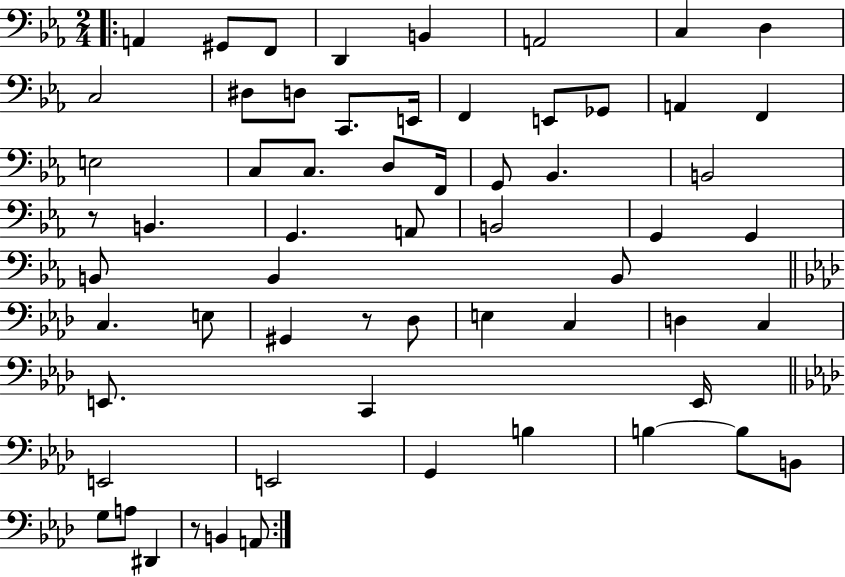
{
  \clef bass
  \numericTimeSignature
  \time 2/4
  \key ees \major
  \repeat volta 2 { \bar ".|:" a,4 gis,8 f,8 | d,4 b,4 | a,2 | c4 d4 | \break c2 | dis8 d8 c,8. e,16 | f,4 e,8 ges,8 | a,4 f,4 | \break e2 | c8 c8. d8 f,16 | g,8 bes,4. | b,2 | \break r8 b,4. | g,4. a,8 | b,2 | g,4 g,4 | \break b,8 b,4 b,8 | \bar "||" \break \key aes \major c4. e8 | gis,4 r8 des8 | e4 c4 | d4 c4 | \break e,8. c,4 e,16 | \bar "||" \break \key aes \major e,2 | e,2 | g,4 b4 | b4~ b8 b,8 | \break g8 a8 dis,4 | r8 b,4 a,8 | }
}